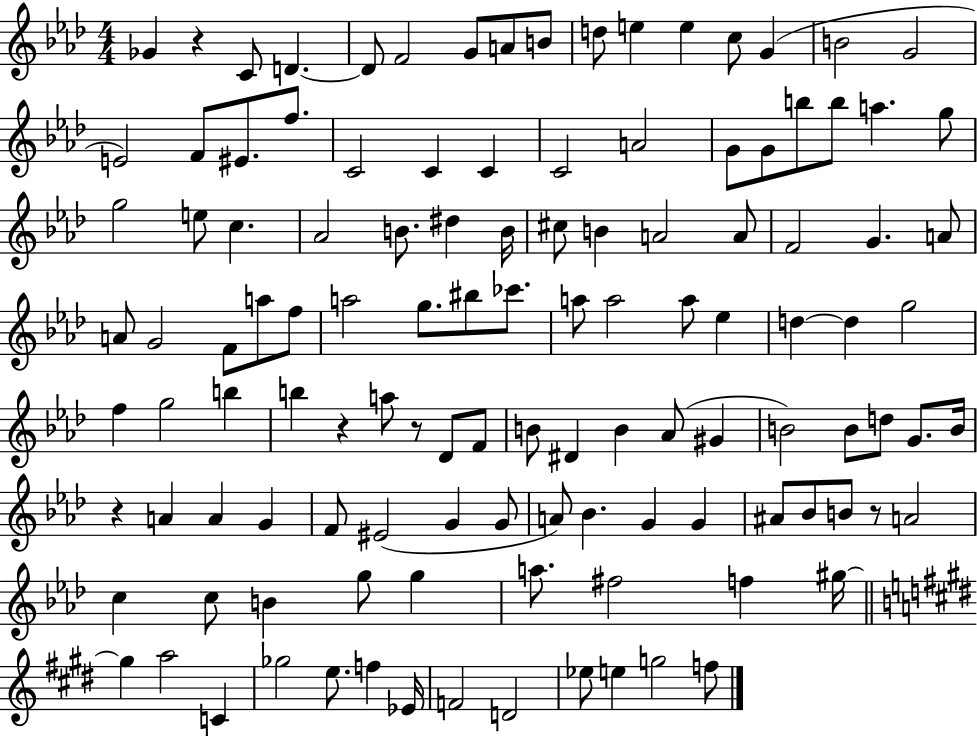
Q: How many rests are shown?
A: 5